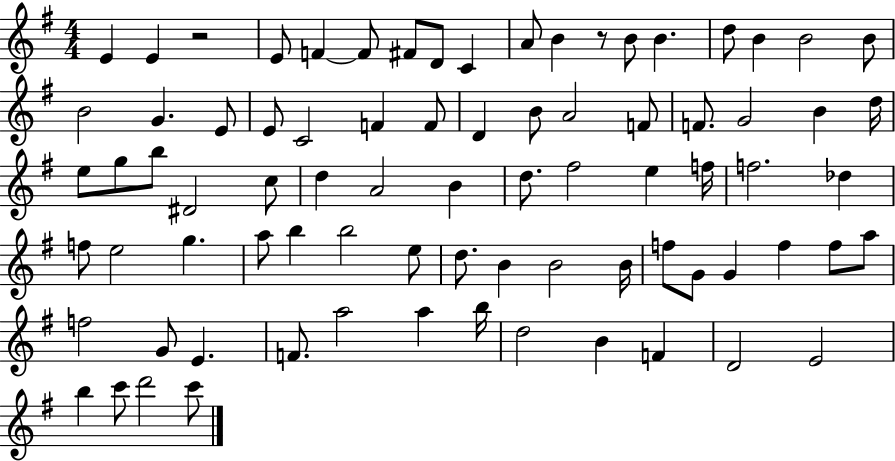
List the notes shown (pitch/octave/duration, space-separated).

E4/q E4/q R/h E4/e F4/q F4/e F#4/e D4/e C4/q A4/e B4/q R/e B4/e B4/q. D5/e B4/q B4/h B4/e B4/h G4/q. E4/e E4/e C4/h F4/q F4/e D4/q B4/e A4/h F4/e F4/e. G4/h B4/q D5/s E5/e G5/e B5/e D#4/h C5/e D5/q A4/h B4/q D5/e. F#5/h E5/q F5/s F5/h. Db5/q F5/e E5/h G5/q. A5/e B5/q B5/h E5/e D5/e. B4/q B4/h B4/s F5/e G4/e G4/q F5/q F5/e A5/e F5/h G4/e E4/q. F4/e. A5/h A5/q B5/s D5/h B4/q F4/q D4/h E4/h B5/q C6/e D6/h C6/e